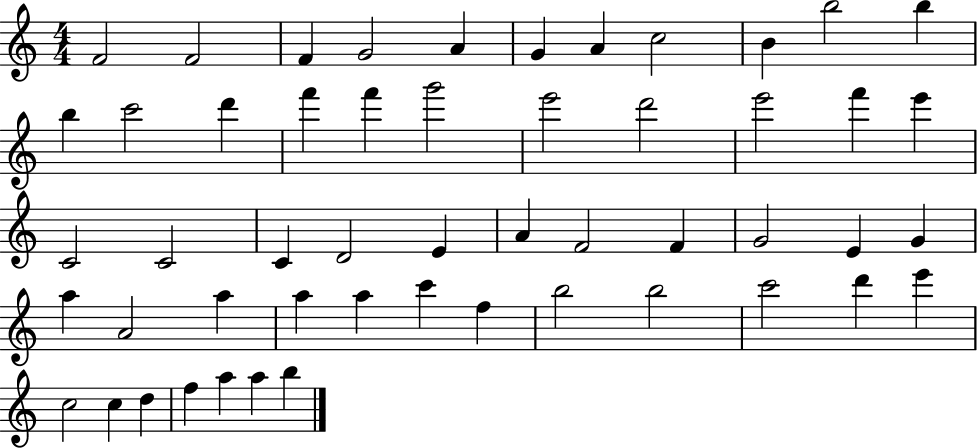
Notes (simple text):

F4/h F4/h F4/q G4/h A4/q G4/q A4/q C5/h B4/q B5/h B5/q B5/q C6/h D6/q F6/q F6/q G6/h E6/h D6/h E6/h F6/q E6/q C4/h C4/h C4/q D4/h E4/q A4/q F4/h F4/q G4/h E4/q G4/q A5/q A4/h A5/q A5/q A5/q C6/q F5/q B5/h B5/h C6/h D6/q E6/q C5/h C5/q D5/q F5/q A5/q A5/q B5/q